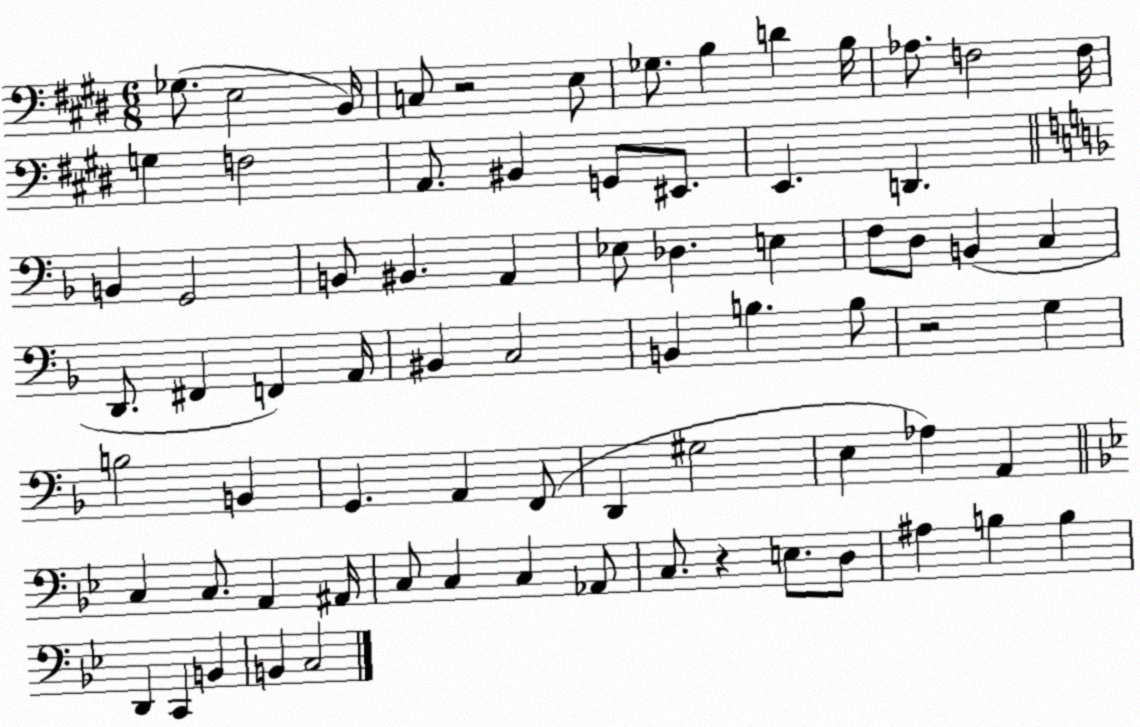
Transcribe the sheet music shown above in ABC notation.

X:1
T:
M:6/8
L:1/8
K:E clef=bass
(_G,3/2 E,4 B,,/2) | =C, z4 E, | _G,3/2 B,2 =D2 B,/2 | _A,3/2 =F,4 =F,/2 |
=G,2 =F,4 | A,,3/2 ^B,,2 =G,, ^E,,3/2 | E,,3 =D,,3 ||
K:F clef=bass
=B,,2 G,,4 | =B,, ^B,,3 A,,2 | _E, _D,3 =E,2 | F, D, (=B,,2 C,2 |
D,,3/2 ^F,,2 =F,,2) A,,/2 | ^B,,2 C,4 | =B,,2 =B,3 =B, | z4 G,2 |
=B,4 =B,,2 | G,,3 A,,2 (F,, | D,,2 ^G,4 | E,2 _A,2) =A,,2 ||
K:Bb clef=bass
C,2 C,3/2 A,,2 ^A,,/2 | C, C,2 C,2 _A,, | C,3/2 z2 =E,3/2 D, | ^A,2 =B,2 =B,2 |
D,,2 C,,2 =B,,2 | =B,,2 C,4 |]